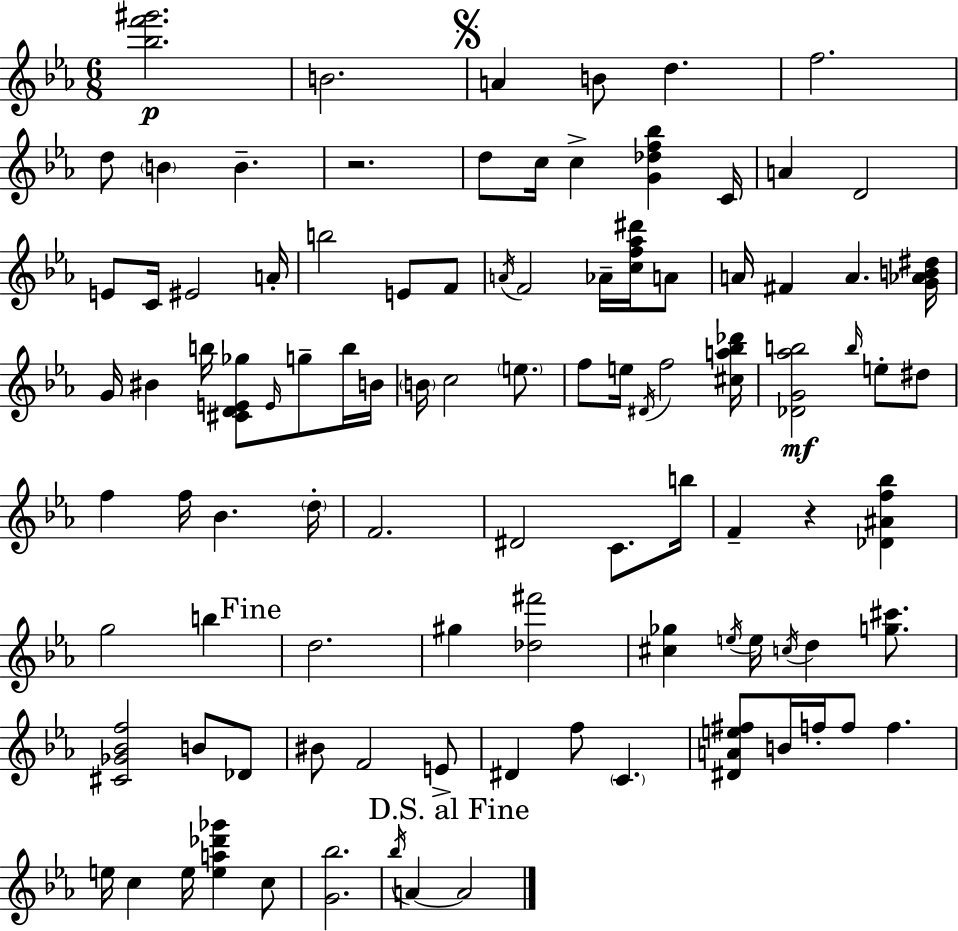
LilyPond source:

{
  \clef treble
  \numericTimeSignature
  \time 6/8
  \key c \minor
  <bes'' f''' gis'''>2.\p | b'2. | \mark \markup { \musicglyph "scripts.segno" } a'4 b'8 d''4. | f''2. | \break d''8 \parenthesize b'4 b'4.-- | r2. | d''8 c''16 c''4-> <g' des'' f'' bes''>4 c'16 | a'4 d'2 | \break e'8 c'16 eis'2 a'16-. | b''2 e'8 f'8 | \acciaccatura { a'16 } f'2 aes'16-- <c'' f'' aes'' dis'''>16 a'8 | a'16 fis'4 a'4. <g' aes' b' dis''>16 | \break g'16 bis'4 b''16 <cis' d' e' ges''>8 \grace { e'16 } g''8-- b''16 b'16 | \parenthesize b'16 c''2 \parenthesize e''8. | f''8 e''16 \acciaccatura { dis'16 } f''2 <cis'' a'' bes'' des'''>16 | <des' g' aes'' b''>2\mf \grace { b''16 } e''8-. dis''8 | \break f''4 f''16 bes'4. \parenthesize d''16-. | f'2. | dis'2 c'8. b''16 | f'4-- r4 <des' ais' f'' bes''>4 | \break g''2 b''4 | \once \override Score.RehearsalMark.break-visibility = #begin-of-line-invisible \once \override Score.RehearsalMark.self-alignment-X = #RIGHT \mark "Fine" d''2. | gis''4 <des'' fis'''>2 | <cis'' ges''>4 \acciaccatura { e''16 } e''16 \acciaccatura { c''16 } d''4 <g'' cis'''>8. | \break <cis' ges' bes' f''>2 b'8 des'8 | bis'8 f'2 e'8-> | dis'4 f''8 \parenthesize c'4. | <dis' a' e'' fis''>8 b'16 f''16-. f''8 f''4. | \break e''16 c''4 e''16 <e'' a'' des''' ges'''>4 c''8 | <g' bes''>2. | \acciaccatura { bes''16 } a'4~ a'2 | \once \override Score.RehearsalMark.break-visibility = #begin-of-line-invisible \once \override Score.RehearsalMark.self-alignment-X = #RIGHT \mark "D.S. al Fine" \bar "|."
}